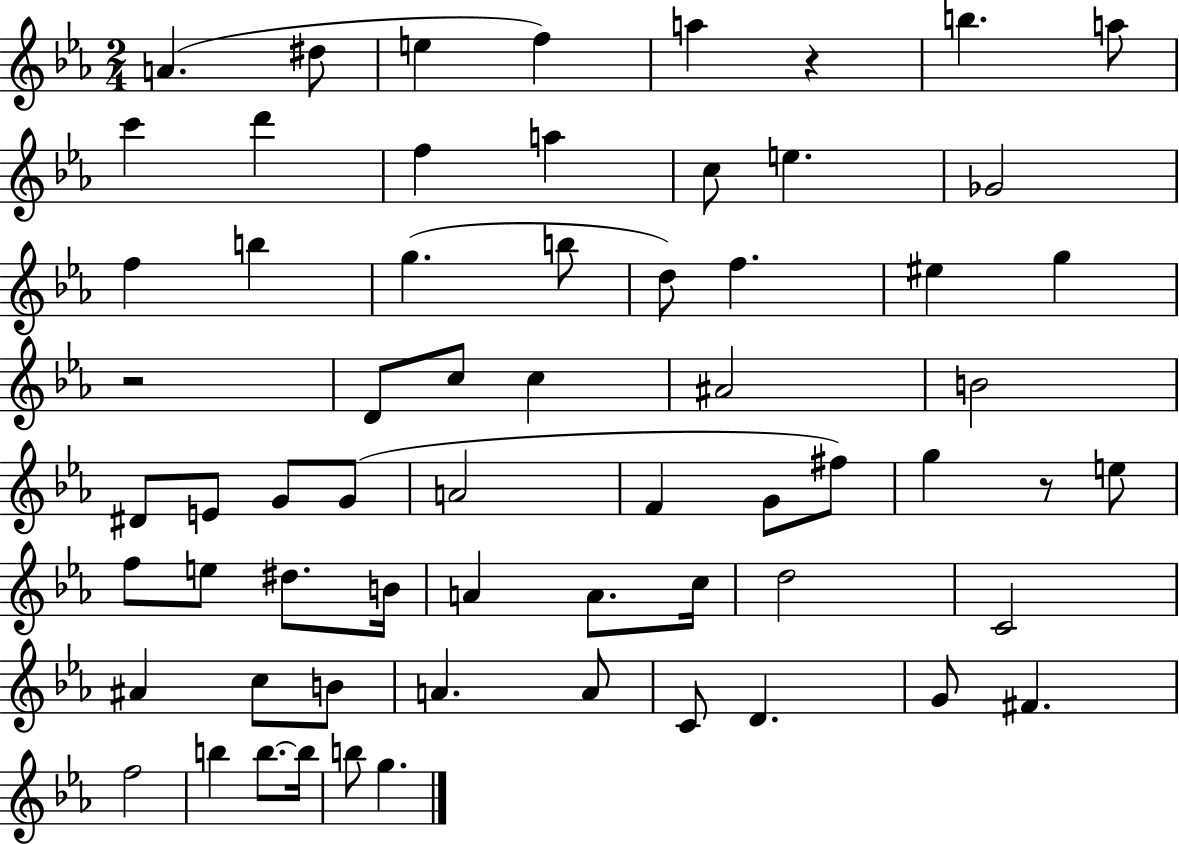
X:1
T:
M:2/4
L:1/8
K:Eb
(=A3 ^d | =e2 f2) | =a2 z2 | =b3 =a |
c'2 d'2 | f2 =a2 | c =e3 | _G4 |
f2 =b2 | (g3 =b | d) f3 | ^e2 g2 |
z4 | D c c2 | ^A4 | =B4 |
^D =E G (G | =A4 | F2 G ^f) | g2 z =e |
f =e ^d3/2 =B/2 | =A2 =A3/2 c/2 | d4 | C4 |
^A2 c =B | =A3 =A | C D3 | G ^F3 |
f4 | =b2 =b3/2- =b/2 | =b g3 |]